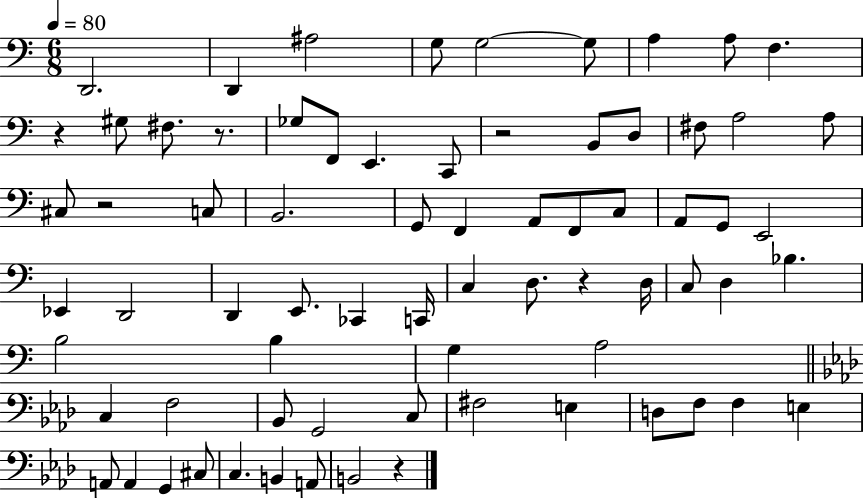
{
  \clef bass
  \numericTimeSignature
  \time 6/8
  \key c \major
  \tempo 4 = 80
  d,2. | d,4 ais2 | g8 g2~ g8 | a4 a8 f4. | \break r4 gis8 fis8. r8. | ges8 f,8 e,4. c,8 | r2 b,8 d8 | fis8 a2 a8 | \break cis8 r2 c8 | b,2. | g,8 f,4 a,8 f,8 c8 | a,8 g,8 e,2 | \break ees,4 d,2 | d,4 e,8. ces,4 c,16 | c4 d8. r4 d16 | c8 d4 bes4. | \break b2 b4 | g4 a2 | \bar "||" \break \key aes \major c4 f2 | bes,8 g,2 c8 | fis2 e4 | d8 f8 f4 e4 | \break a,8 a,4 g,4 cis8 | c4. b,4 a,8 | b,2 r4 | \bar "|."
}